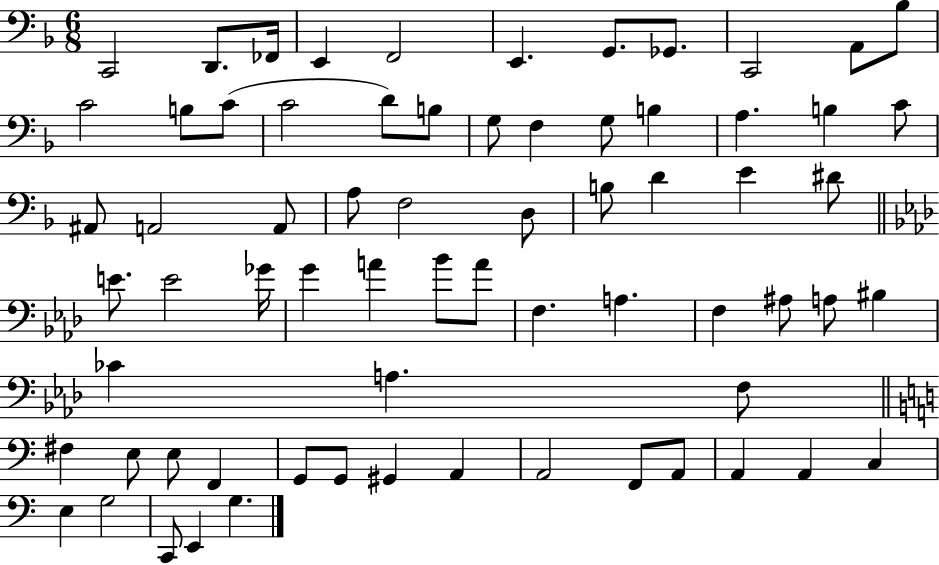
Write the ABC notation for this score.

X:1
T:
M:6/8
L:1/8
K:F clef=bass
C,,4 D,,3/2 _F,,/2 | E,,2 F,,4 | E,,3 G,,3/2 _G,,3/2 | C,,4 A,, B, |
C4 =B, (C | C4 D) =B, | G, F,2 G, =B,2 | A,3 =B,2 C |
^A,, =A,,4 =A,, | A, F,4 D, | =B, D2 E2 ^D ||
K:Ab clef=bass
=E3/2 =E4 _G/2 | G2 =A2 B =A | F,3 =A,3 | F,2 ^A, =A, ^B,2 |
_C2 =A,3 F, ||
K:Am clef=bass
^F,2 E, E, =F,,2 | G,, G,, ^G,,2 A,,2 | A,,4 F,, A,, | A,,2 A,,2 C,2 |
E,2 G,4 | C,, E,,2 G,3 |]